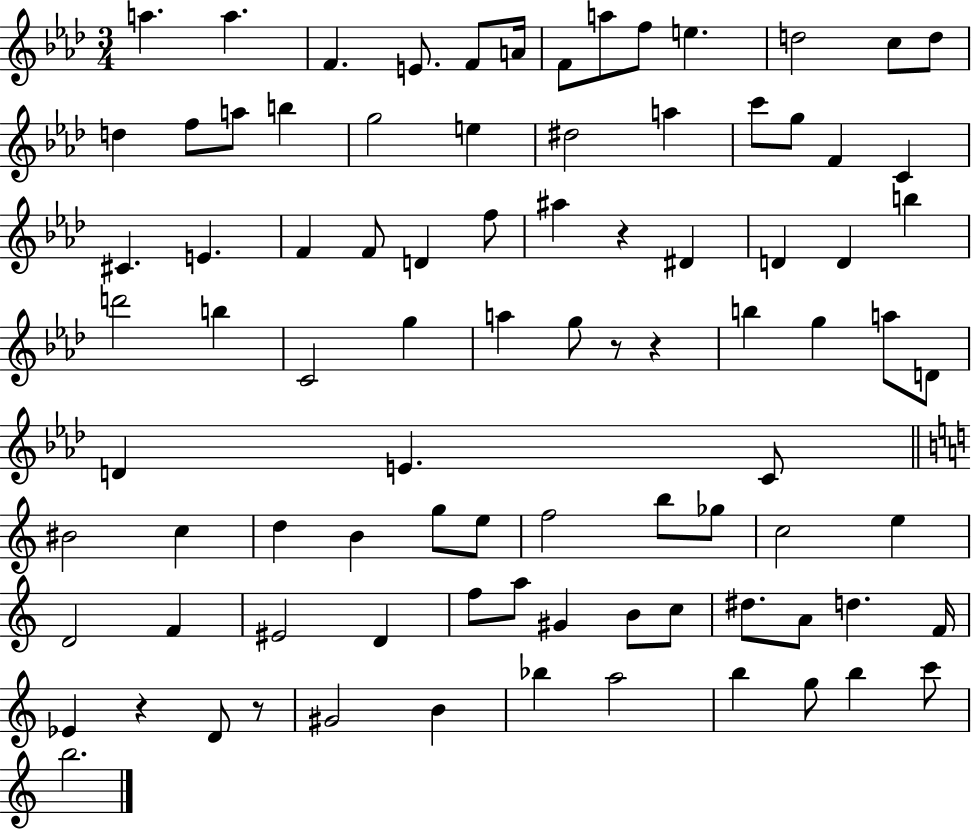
X:1
T:
M:3/4
L:1/8
K:Ab
=a3 =a3 | F3 =E3/2 F =A/2 | F =a f =e3 | =d4 c =d |
=d2 f =a =b2 | g4 =e2 | ^d4 =a2 | c' g F2 C2 |
^C3 =E3 | F2 F =D2 f | ^a2 z2 ^D2 | =D2 =D2 =b2 |
=d'4 =b2 | C4 g2 | =a2 g z z2 | =b2 g2 =a =D |
=D2 =E3 C ||
K:Am
^B4 c2 | d2 B2 g e | f4 b _g | c4 e2 |
D4 F2 | ^E4 D2 | f a ^G2 B c | ^d3/2 A =d3 F/2 |
_E2 z2 D z | ^G4 B2 | _b2 a4 | b2 g b2 c' |
b6 |]